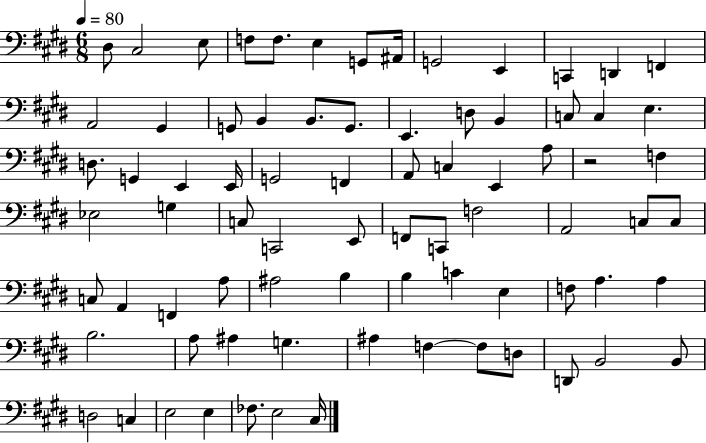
D#3/e C#3/h E3/e F3/e F3/e. E3/q G2/e A#2/s G2/h E2/q C2/q D2/q F2/q A2/h G#2/q G2/e B2/q B2/e. G2/e. E2/q. D3/e B2/q C3/e C3/q E3/q. D3/e. G2/q E2/q E2/s G2/h F2/q A2/e C3/q E2/q A3/e R/h F3/q Eb3/h G3/q C3/e C2/h E2/e F2/e C2/e F3/h A2/h C3/e C3/e C3/e A2/q F2/q A3/e A#3/h B3/q B3/q C4/q E3/q F3/e A3/q. A3/q B3/h. A3/e A#3/q G3/q. A#3/q F3/q F3/e D3/e D2/e B2/h B2/e D3/h C3/q E3/h E3/q Fb3/e. E3/h C#3/s